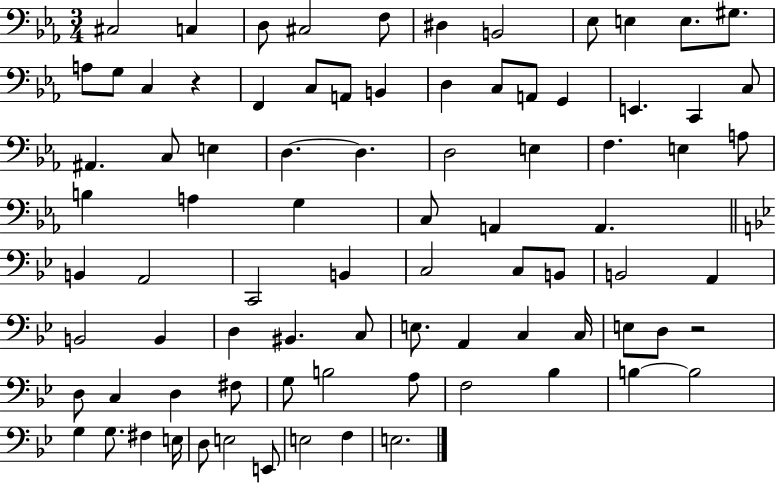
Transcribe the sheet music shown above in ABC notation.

X:1
T:
M:3/4
L:1/8
K:Eb clef=bass
^C,4 =C,2 | D, ^C,4 F, | ^D,2 =B,,4 | E, =E,2 =E,3/2 ^G,3/2 |
=A, G, C,2 z2 | F,,2 C, =A,, =B,,2 | D,2 C, =A,, G,,2 | =E,,3 C,,2 C, |
^A,,3 C, =E,2 | D,3- D,3 | D,4 =E,2 | F,3 =E,2 =A, |
=B,2 =A,2 G,2 | C, =A,,2 =A,,3 ||
K:Bb clef=bass
=B,,2 A,,4 | C,,4 =B,,2 | C,4 C, =B,, | =B,,4 A,,2 |
=B,,4 =B,,2 | D,2 ^B,,3 C, | =E,3/2 A,,2 C,2 C,/2 | =E, D, z4 |
D, C,2 D,2 ^F, | G, =B,4 A, | F,4 B,2 | =B,2- =B,4 |
G,2 G,3/2 ^F,2 =E,/2 | D, =E,4 =E,, | =E,4 F,2 | =E,6 |]